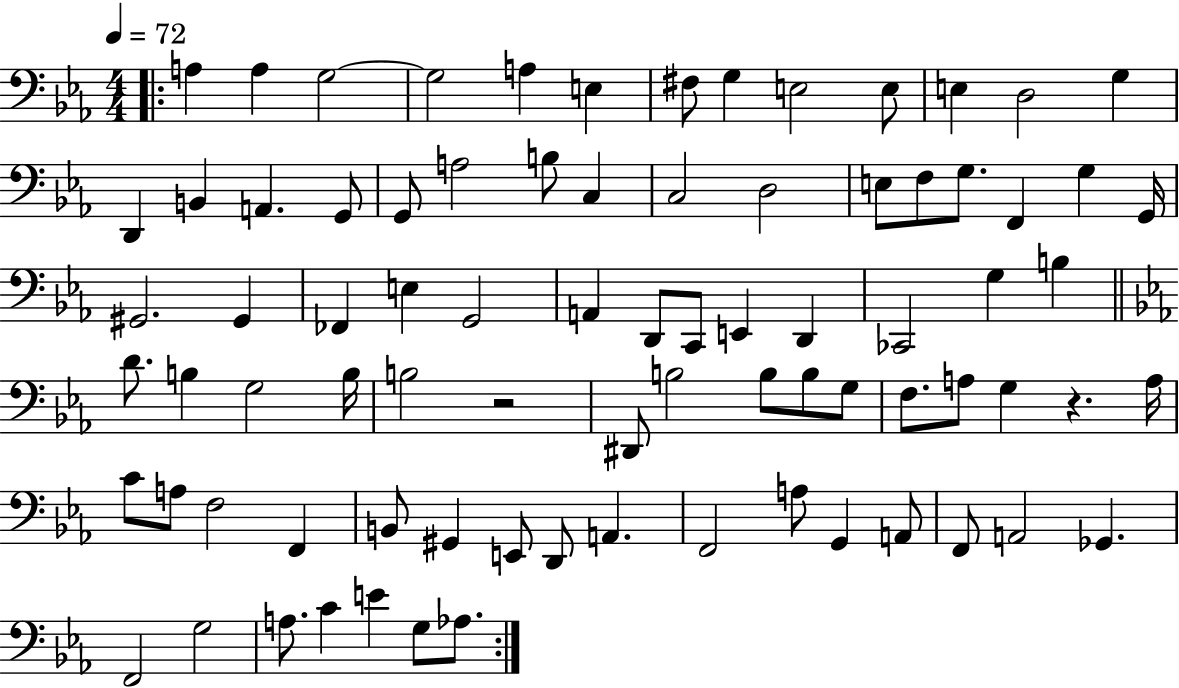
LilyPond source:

{
  \clef bass
  \numericTimeSignature
  \time 4/4
  \key ees \major
  \tempo 4 = 72
  \repeat volta 2 { \bar ".|:" a4 a4 g2~ | g2 a4 e4 | fis8 g4 e2 e8 | e4 d2 g4 | \break d,4 b,4 a,4. g,8 | g,8 a2 b8 c4 | c2 d2 | e8 f8 g8. f,4 g4 g,16 | \break gis,2. gis,4 | fes,4 e4 g,2 | a,4 d,8 c,8 e,4 d,4 | ces,2 g4 b4 | \break \bar "||" \break \key ees \major d'8. b4 g2 b16 | b2 r2 | dis,8 b2 b8 b8 g8 | f8. a8 g4 r4. a16 | \break c'8 a8 f2 f,4 | b,8 gis,4 e,8 d,8 a,4. | f,2 a8 g,4 a,8 | f,8 a,2 ges,4. | \break f,2 g2 | a8. c'4 e'4 g8 aes8. | }
}